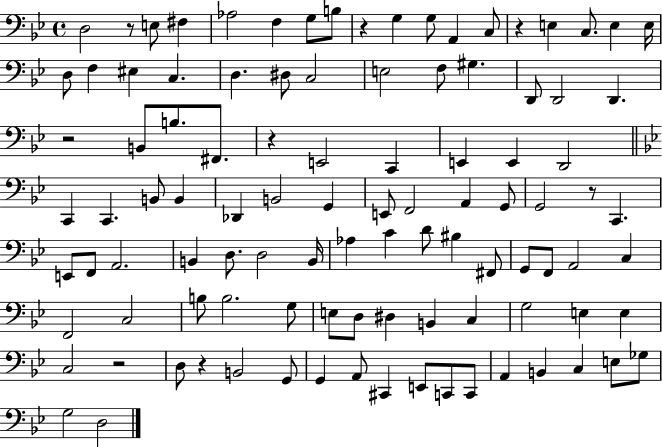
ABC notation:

X:1
T:
M:C
L:1/8
K:Bb clef=bass
D,4 z =E, ^F,2 | _A,4 F,2 G, =B, | z2 G,2 G, A,,2 C, | z2 =E,2 C,3/2 =E,2 =E,/2 |
D, F,2 ^E,2 C,3 | D,3 ^D, C,4 | =E,4 F, ^G,3 | D,, D,,4 D,,3 |
z4 =B,, =B,3/2 ^F,,3/2 | z2 =E,,4 C,,2 | =E,,2 =E,,2 D,,4 ||
K:Bb clef=bass
C,,2 C,,3 =B,, =B,,2 | _D,,2 =B,,4 G,,2 | =E,, F,,4 A,,2 G,, | G,,4 z C,,3 |
=E,, F,, A,,6 | =B,,2 D,3/2 D,4 =B,,/2 | _A,2 C2 D ^B,2 ^F,, | G,, F,, A,,4 C,2 |
F,,4 C,4 | =B, =B,6 G, | =E, D, ^D,2 =B,,2 C,2 | G,4 =E,2 =E,2 |
C,4 z4 | D, z2 =B,,4 G,, | G,,2 A,, ^C,,2 =E,, =C,, =C,, | A,,2 =B,,2 C,2 =E, _G, |
G,4 D,4 |]